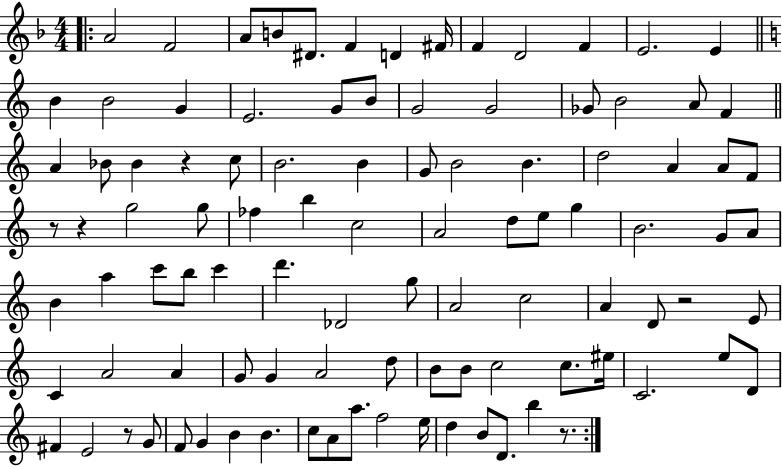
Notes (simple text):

A4/h F4/h A4/e B4/e D#4/e. F4/q D4/q F#4/s F4/q D4/h F4/q E4/h. E4/q B4/q B4/h G4/q E4/h. G4/e B4/e G4/h G4/h Gb4/e B4/h A4/e F4/q A4/q Bb4/e Bb4/q R/q C5/e B4/h. B4/q G4/e B4/h B4/q. D5/h A4/q A4/e F4/e R/e R/q G5/h G5/e Fb5/q B5/q C5/h A4/h D5/e E5/e G5/q B4/h. G4/e A4/e B4/q A5/q C6/e B5/e C6/q D6/q. Db4/h G5/e A4/h C5/h A4/q D4/e R/h E4/e C4/q A4/h A4/q G4/e G4/q A4/h D5/e B4/e B4/e C5/h C5/e. E#5/s C4/h. E5/e D4/e F#4/q E4/h R/e G4/e F4/e G4/q B4/q B4/q. C5/e A4/e A5/e. F5/h E5/s D5/q B4/e D4/e. B5/q R/e.